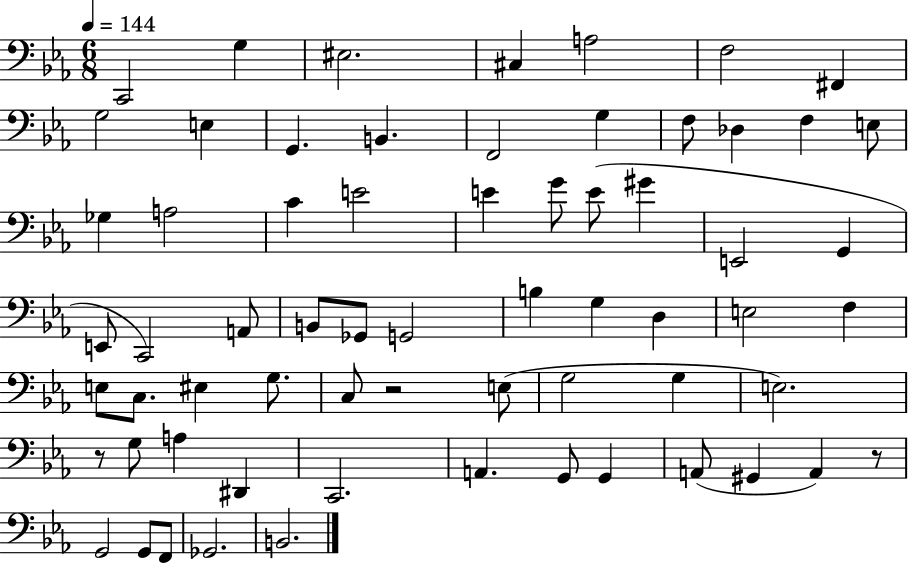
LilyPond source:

{
  \clef bass
  \numericTimeSignature
  \time 6/8
  \key ees \major
  \tempo 4 = 144
  c,2 g4 | eis2. | cis4 a2 | f2 fis,4 | \break g2 e4 | g,4. b,4. | f,2 g4 | f8 des4 f4 e8 | \break ges4 a2 | c'4 e'2 | e'4 g'8 e'8( gis'4 | e,2 g,4 | \break e,8 c,2) a,8 | b,8 ges,8 g,2 | b4 g4 d4 | e2 f4 | \break e8 c8. eis4 g8. | c8 r2 e8( | g2 g4 | e2.) | \break r8 g8 a4 dis,4 | c,2. | a,4. g,8 g,4 | a,8( gis,4 a,4) r8 | \break g,2 g,8 f,8 | ges,2. | b,2. | \bar "|."
}